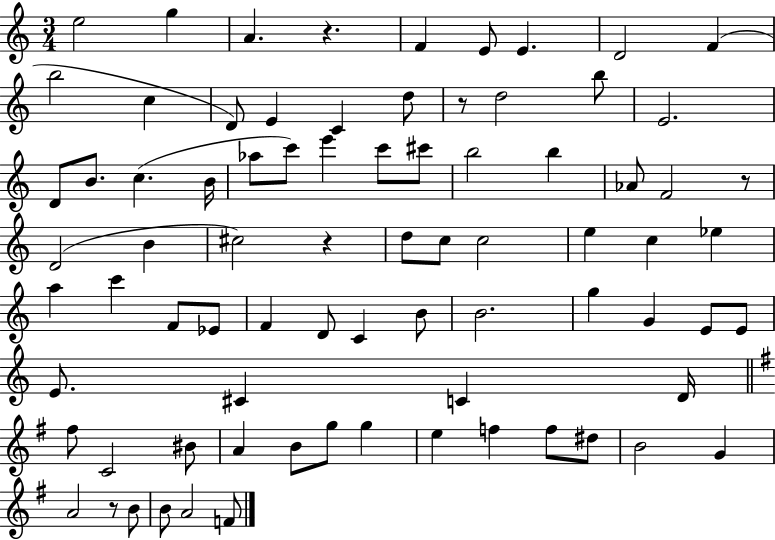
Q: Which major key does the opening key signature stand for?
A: C major